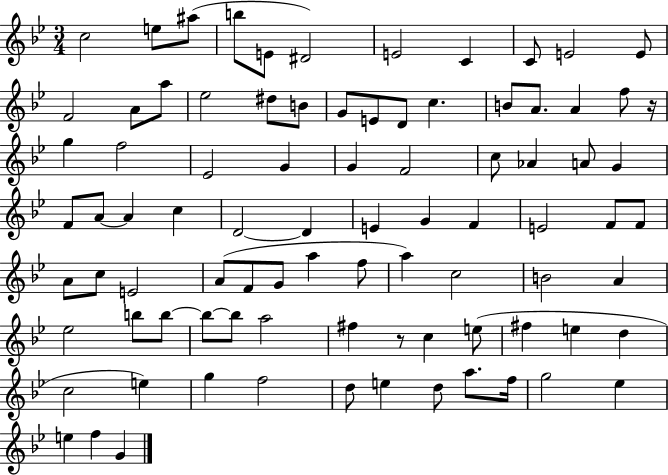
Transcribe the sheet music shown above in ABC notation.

X:1
T:
M:3/4
L:1/8
K:Bb
c4 =e (^a | =b =E ^D4) | =E4 C2 | C =E4 =E |
F4 A a | e4 ^d =B | G =E D c3 | =B A3/2 A2 f z/2 |
g2 f4 | E4 G2 | G2 F4 | c _A2 =A G2 |
F A- A2 c2 | D4- D2 | =E2 G2 F2 | =E4 F F |
A c =E4 | (A F G a2 f | a2) c4 | =B4 A2 |
e4 =b =b- | =b- =b a4 | ^f2 z c2 (=e | ^f2 =e2 d2 |
c4 =e2) | g2 f4 | d =e2 d a3/2 f/2 | g4 e2 |
=e2 f2 G2 |]